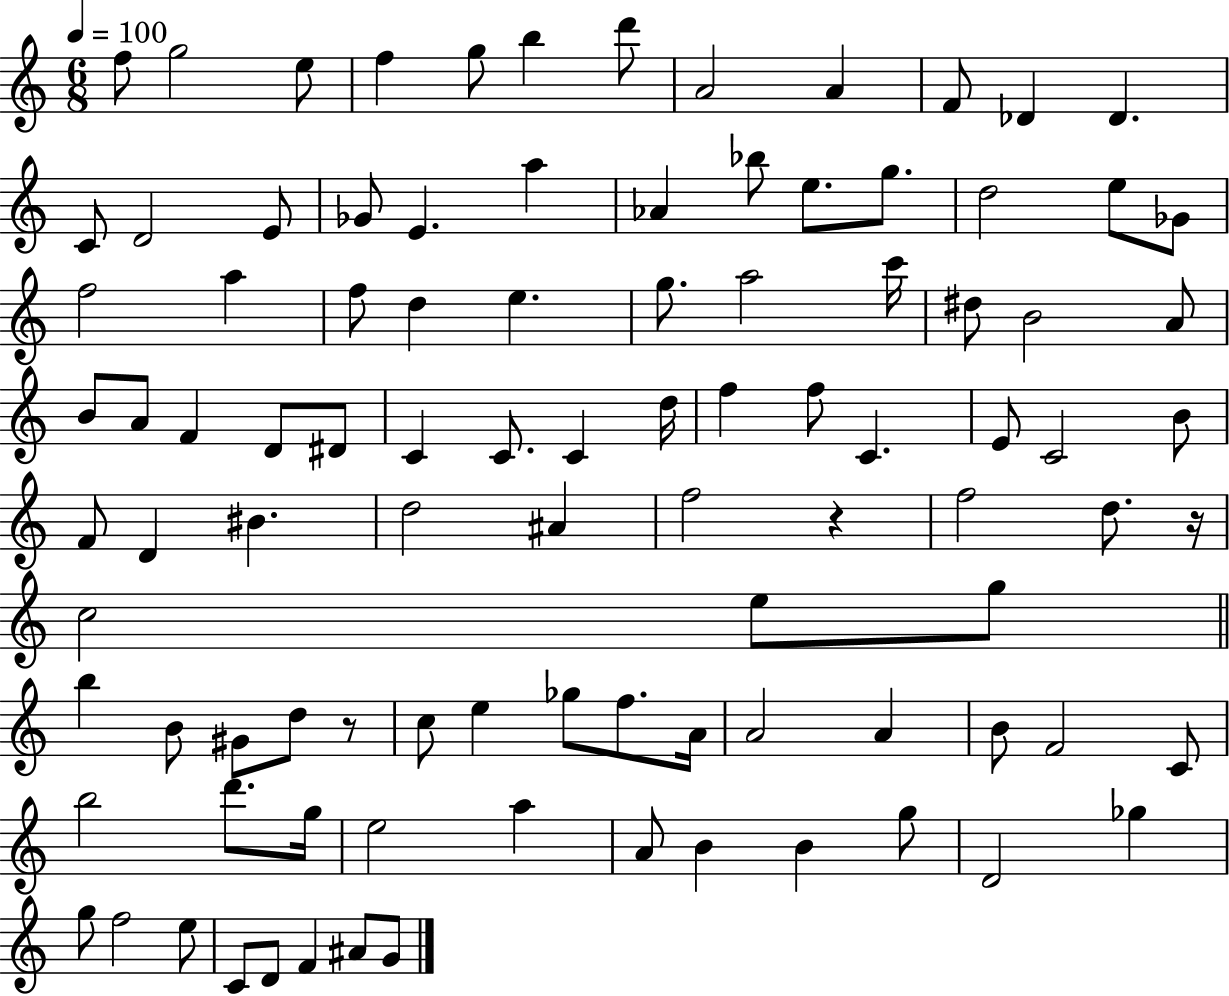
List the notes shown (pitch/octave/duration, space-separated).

F5/e G5/h E5/e F5/q G5/e B5/q D6/e A4/h A4/q F4/e Db4/q Db4/q. C4/e D4/h E4/e Gb4/e E4/q. A5/q Ab4/q Bb5/e E5/e. G5/e. D5/h E5/e Gb4/e F5/h A5/q F5/e D5/q E5/q. G5/e. A5/h C6/s D#5/e B4/h A4/e B4/e A4/e F4/q D4/e D#4/e C4/q C4/e. C4/q D5/s F5/q F5/e C4/q. E4/e C4/h B4/e F4/e D4/q B#4/q. D5/h A#4/q F5/h R/q F5/h D5/e. R/s C5/h E5/e G5/e B5/q B4/e G#4/e D5/e R/e C5/e E5/q Gb5/e F5/e. A4/s A4/h A4/q B4/e F4/h C4/e B5/h D6/e. G5/s E5/h A5/q A4/e B4/q B4/q G5/e D4/h Gb5/q G5/e F5/h E5/e C4/e D4/e F4/q A#4/e G4/e